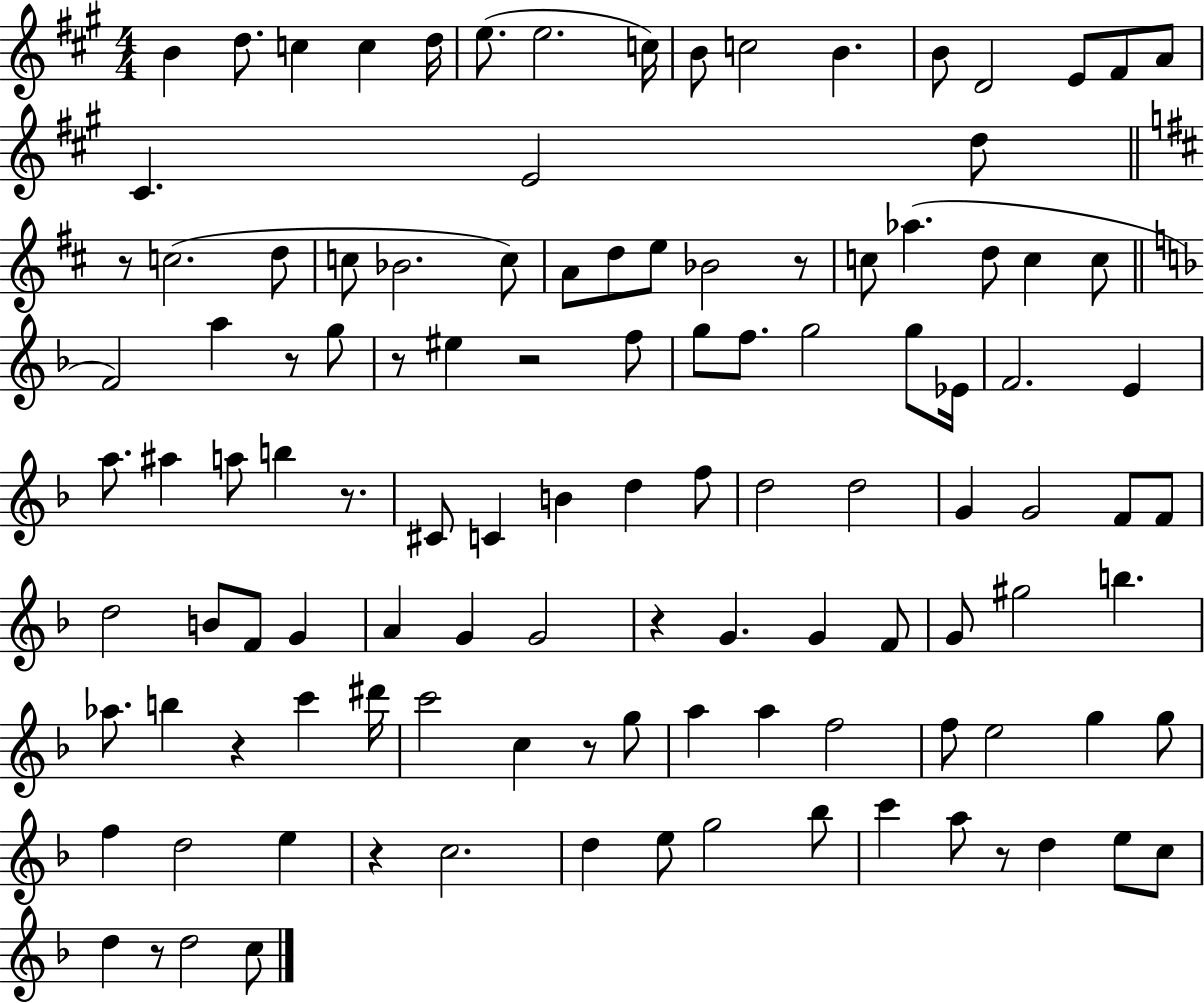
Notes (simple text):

B4/q D5/e. C5/q C5/q D5/s E5/e. E5/h. C5/s B4/e C5/h B4/q. B4/e D4/h E4/e F#4/e A4/e C#4/q. E4/h D5/e R/e C5/h. D5/e C5/e Bb4/h. C5/e A4/e D5/e E5/e Bb4/h R/e C5/e Ab5/q. D5/e C5/q C5/e F4/h A5/q R/e G5/e R/e E#5/q R/h F5/e G5/e F5/e. G5/h G5/e Eb4/s F4/h. E4/q A5/e. A#5/q A5/e B5/q R/e. C#4/e C4/q B4/q D5/q F5/e D5/h D5/h G4/q G4/h F4/e F4/e D5/h B4/e F4/e G4/q A4/q G4/q G4/h R/q G4/q. G4/q F4/e G4/e G#5/h B5/q. Ab5/e. B5/q R/q C6/q D#6/s C6/h C5/q R/e G5/e A5/q A5/q F5/h F5/e E5/h G5/q G5/e F5/q D5/h E5/q R/q C5/h. D5/q E5/e G5/h Bb5/e C6/q A5/e R/e D5/q E5/e C5/e D5/q R/e D5/h C5/e